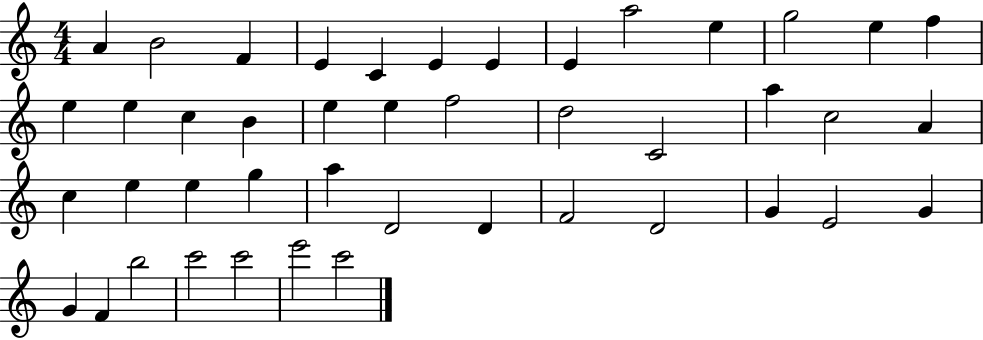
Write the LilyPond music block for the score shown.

{
  \clef treble
  \numericTimeSignature
  \time 4/4
  \key c \major
  a'4 b'2 f'4 | e'4 c'4 e'4 e'4 | e'4 a''2 e''4 | g''2 e''4 f''4 | \break e''4 e''4 c''4 b'4 | e''4 e''4 f''2 | d''2 c'2 | a''4 c''2 a'4 | \break c''4 e''4 e''4 g''4 | a''4 d'2 d'4 | f'2 d'2 | g'4 e'2 g'4 | \break g'4 f'4 b''2 | c'''2 c'''2 | e'''2 c'''2 | \bar "|."
}